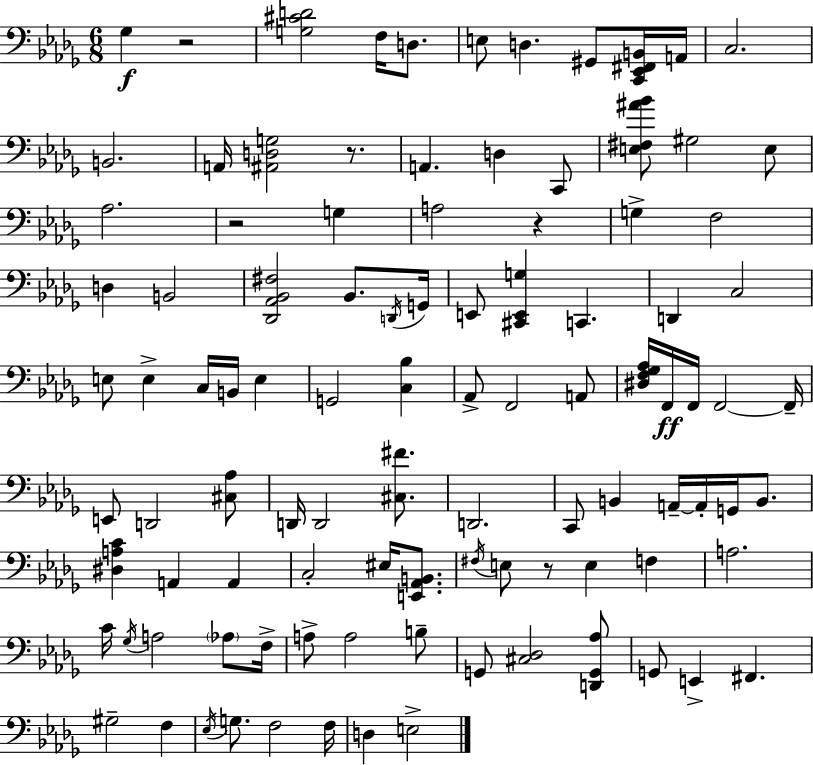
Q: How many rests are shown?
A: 5